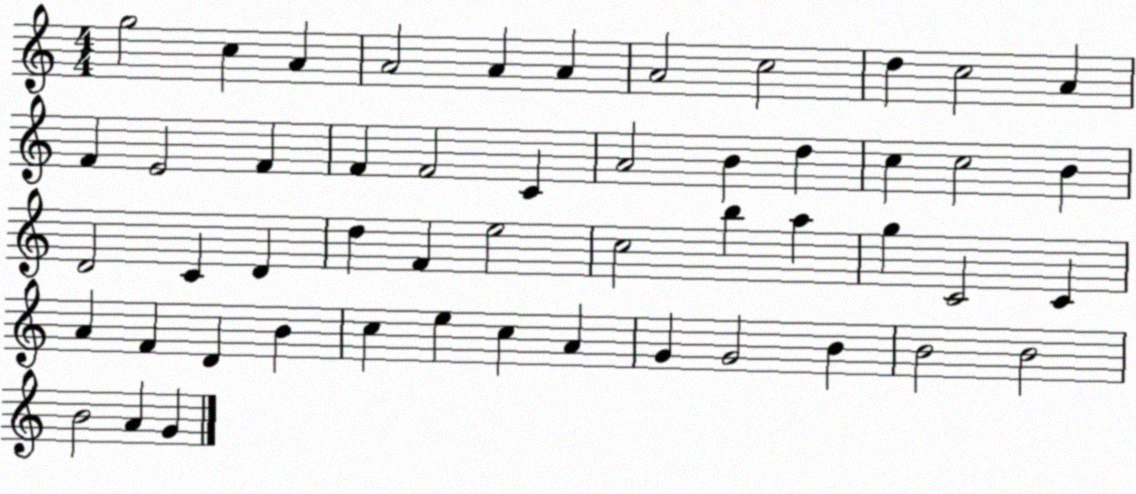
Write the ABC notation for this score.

X:1
T:
M:4/4
L:1/8
K:C
g4 c2 A2 | A4 A2 A2 | A4 c4 | d2 c4 A2 |
F2 E4 F2 | F2 F4 C2 | A4 B2 d2 | c2 c4 B2 |
D4 C2 D2 | d2 F2 e4 | c4 b2 a2 | g2 C4 C2 |
A2 F2 D2 B2 | c2 e2 c2 A2 | G2 G4 B2 | B4 B4 |
B4 A2 G2 |]